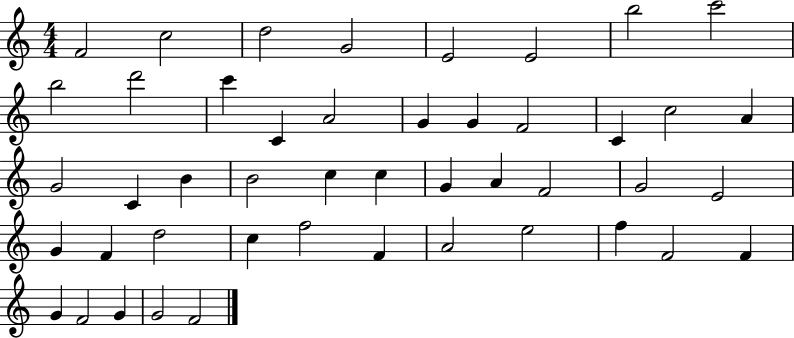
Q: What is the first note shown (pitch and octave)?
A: F4